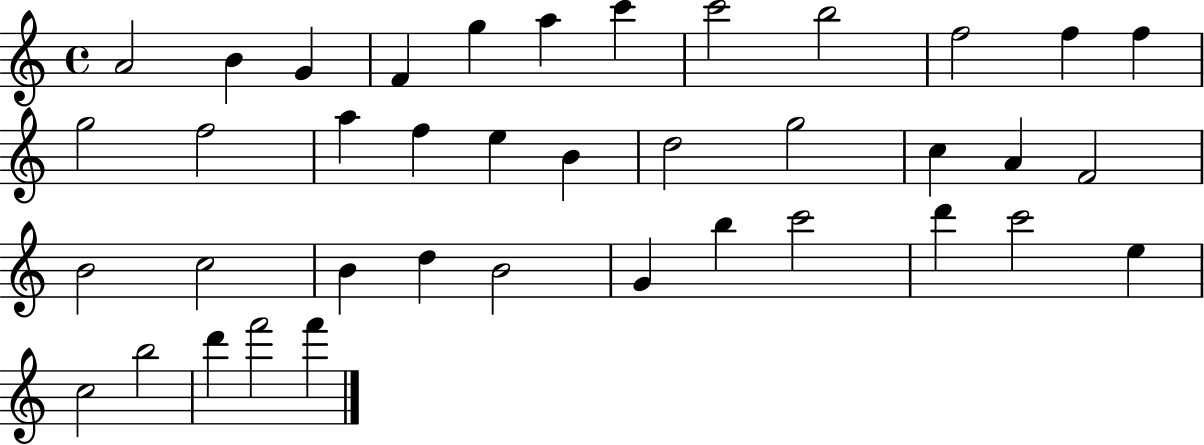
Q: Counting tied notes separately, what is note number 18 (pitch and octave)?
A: B4